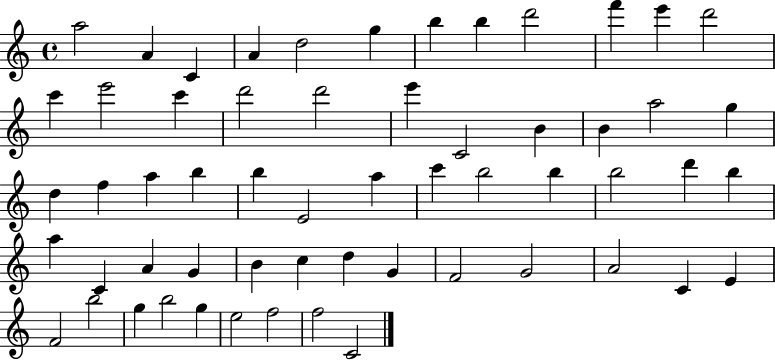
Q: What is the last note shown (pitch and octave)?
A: C4